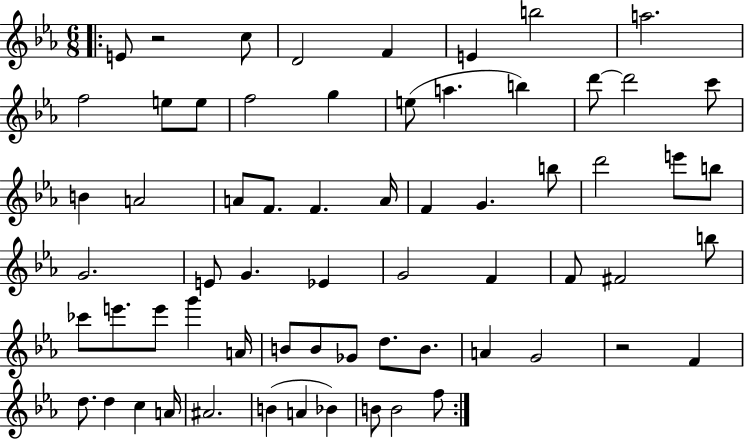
E4/e R/h C5/e D4/h F4/q E4/q B5/h A5/h. F5/h E5/e E5/e F5/h G5/q E5/e A5/q. B5/q D6/e D6/h C6/e B4/q A4/h A4/e F4/e. F4/q. A4/s F4/q G4/q. B5/e D6/h E6/e B5/e G4/h. E4/e G4/q. Eb4/q G4/h F4/q F4/e F#4/h B5/e Cb6/e E6/e. E6/e G6/q A4/s B4/e B4/e Gb4/e D5/e. B4/e. A4/q G4/h R/h F4/q D5/e. D5/q C5/q A4/s A#4/h. B4/q A4/q Bb4/q B4/e B4/h F5/e